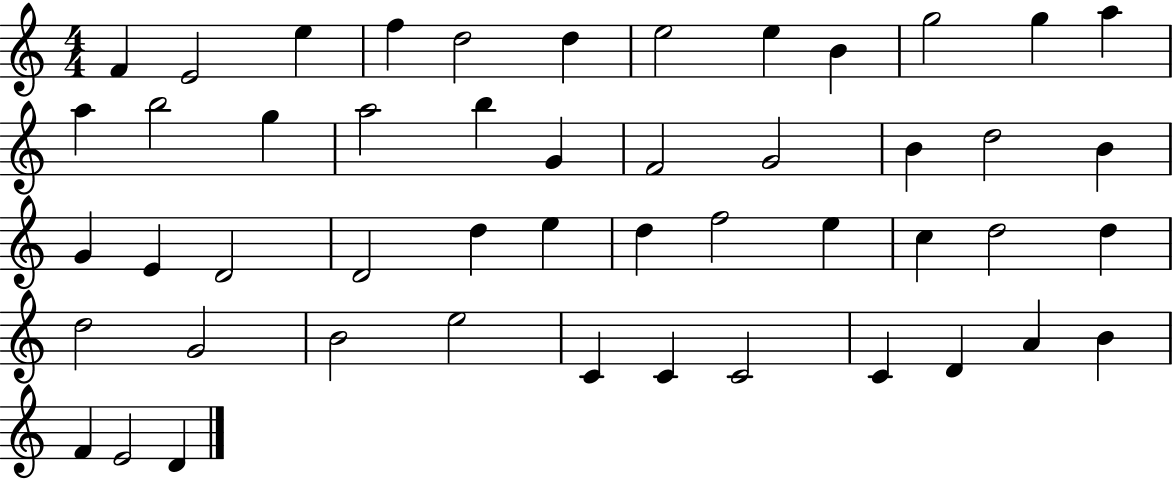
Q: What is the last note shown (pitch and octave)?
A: D4